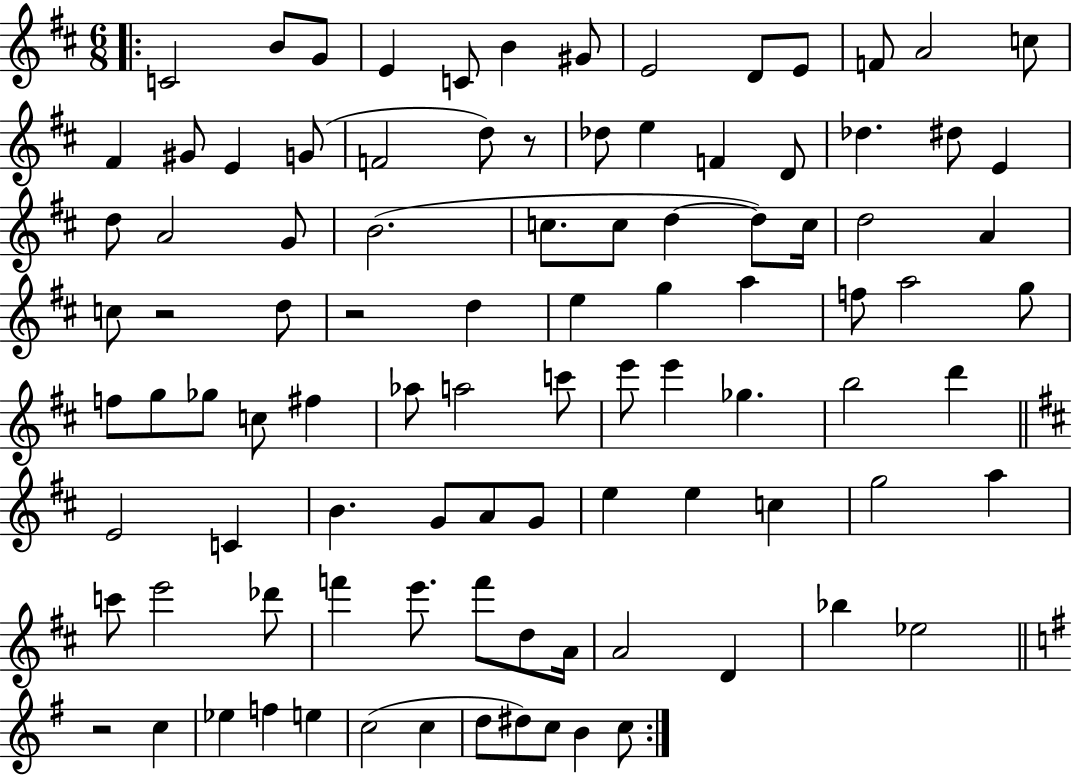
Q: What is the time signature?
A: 6/8